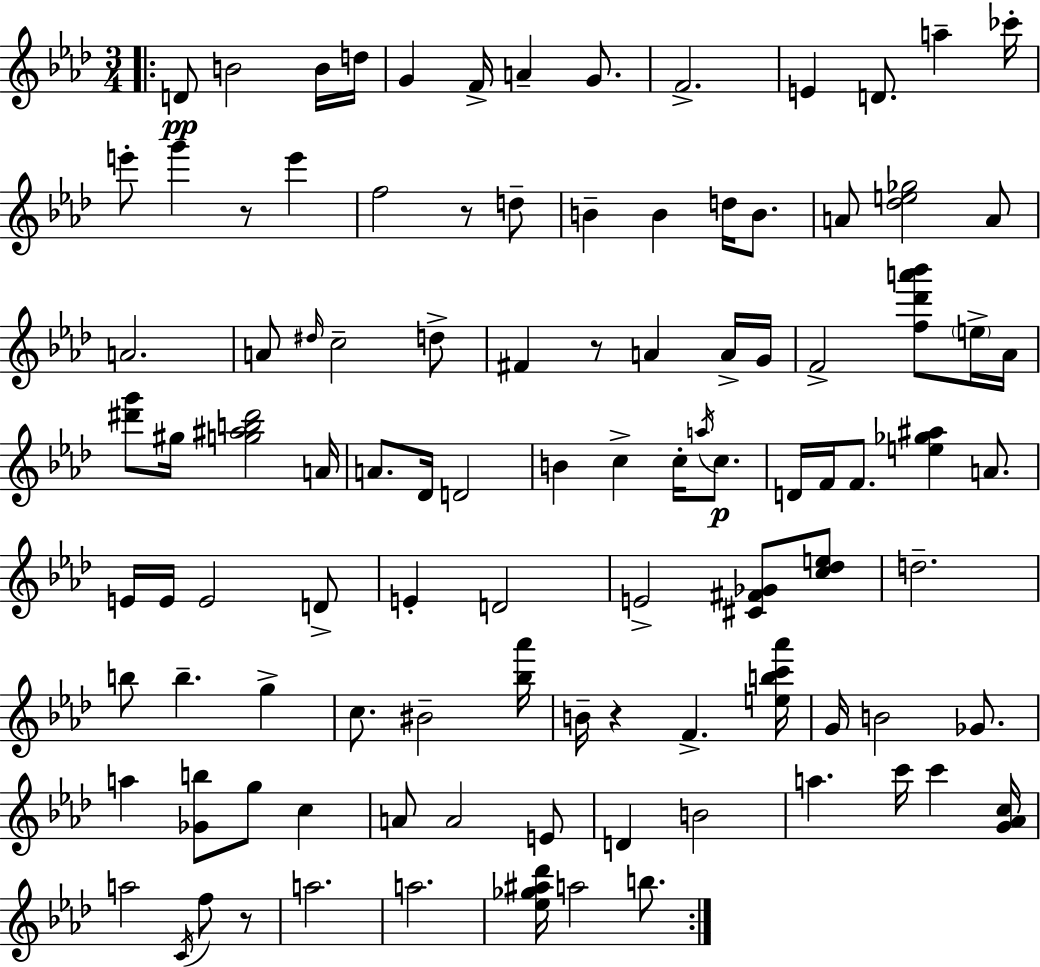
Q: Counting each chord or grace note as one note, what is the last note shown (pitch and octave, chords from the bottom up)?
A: B5